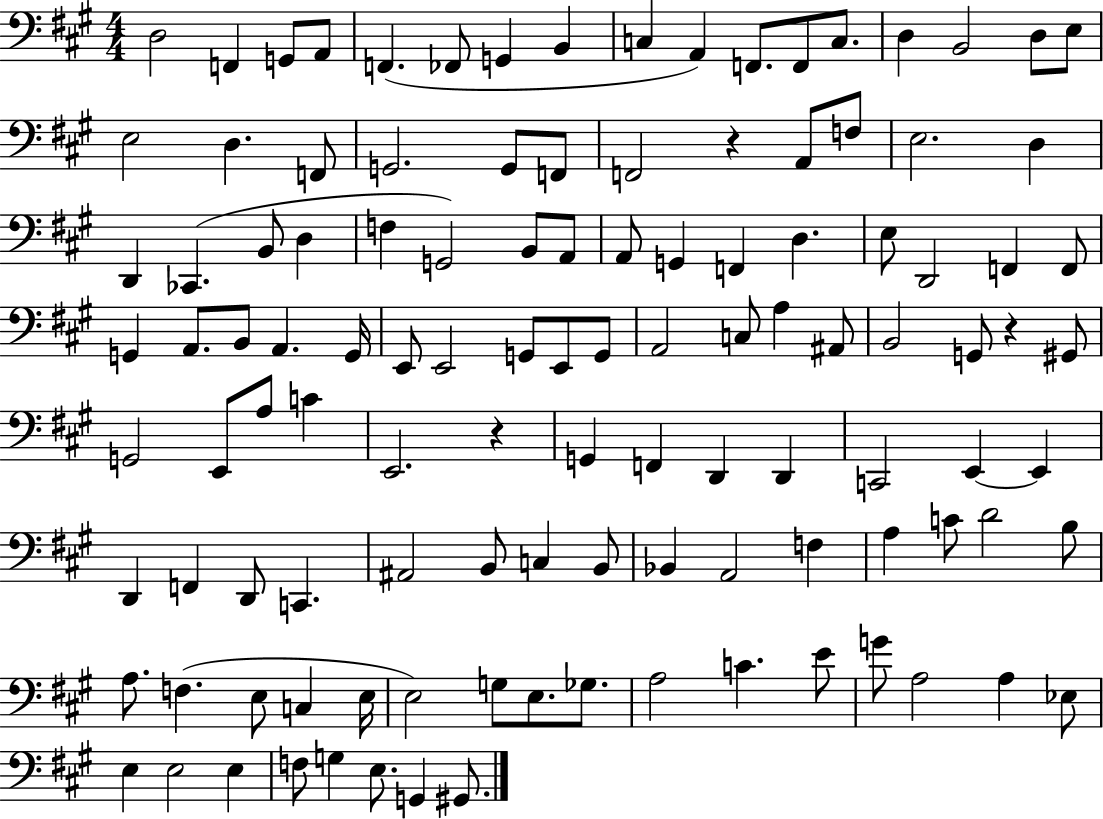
{
  \clef bass
  \numericTimeSignature
  \time 4/4
  \key a \major
  d2 f,4 g,8 a,8 | f,4.( fes,8 g,4 b,4 | c4 a,4) f,8. f,8 c8. | d4 b,2 d8 e8 | \break e2 d4. f,8 | g,2. g,8 f,8 | f,2 r4 a,8 f8 | e2. d4 | \break d,4 ces,4.( b,8 d4 | f4 g,2) b,8 a,8 | a,8 g,4 f,4 d4. | e8 d,2 f,4 f,8 | \break g,4 a,8. b,8 a,4. g,16 | e,8 e,2 g,8 e,8 g,8 | a,2 c8 a4 ais,8 | b,2 g,8 r4 gis,8 | \break g,2 e,8 a8 c'4 | e,2. r4 | g,4 f,4 d,4 d,4 | c,2 e,4~ e,4 | \break d,4 f,4 d,8 c,4. | ais,2 b,8 c4 b,8 | bes,4 a,2 f4 | a4 c'8 d'2 b8 | \break a8. f4.( e8 c4 e16 | e2) g8 e8. ges8. | a2 c'4. e'8 | g'8 a2 a4 ees8 | \break e4 e2 e4 | f8 g4 e8. g,4 gis,8. | \bar "|."
}